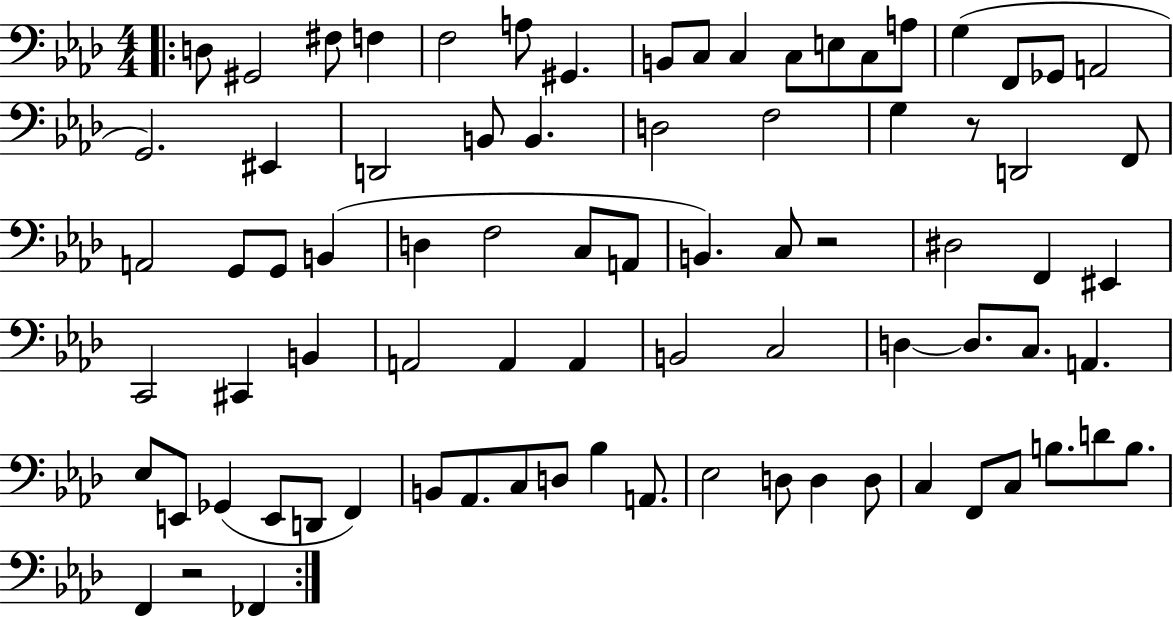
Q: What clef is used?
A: bass